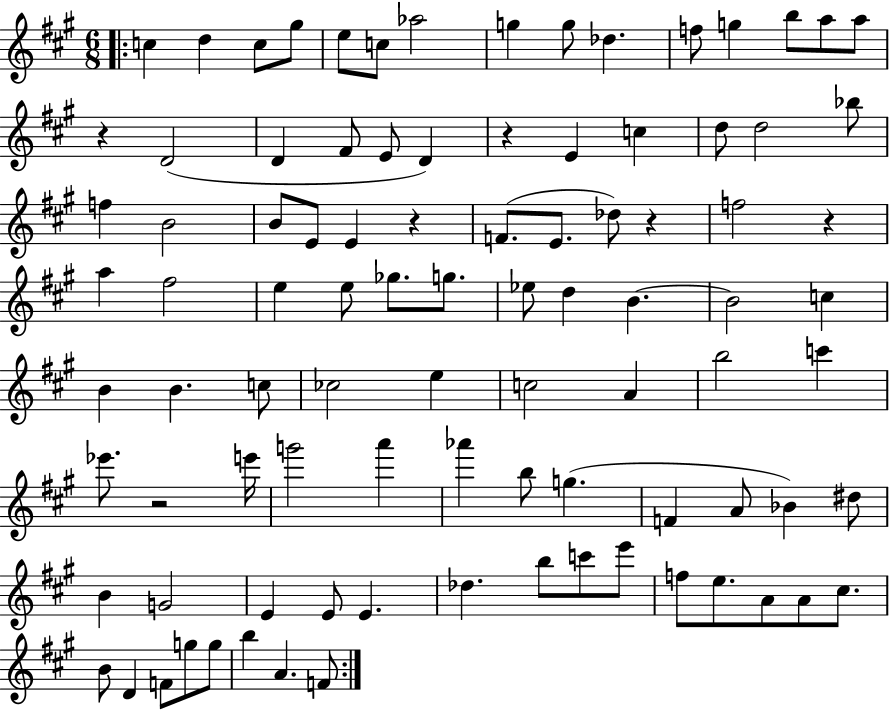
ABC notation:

X:1
T:
M:6/8
L:1/8
K:A
|: =c2 d2 =c g | e =c _a4 | =g2 =g _d3 | =f =g2 b a a |
z2 (D4 | D2 F E D2) | z2 E2 =c2 | d d4 _b |
=f2 B4 | B E E2 z2 | (=F3/2 E3/2 _d) z2 | =f4 z2 |
a2 f4 | e2 e _g3/2 =g3/2 | _e d2 B3- | B4 =c2 |
B2 B3 =c | _c4 e2 | =c4 A2 | b4 =c'2 |
_e'3/2 z4 =e'/2 | =g'4 a'2 | _a'2 b (=g3 | =F2 A _B2) ^d |
B2 =G4 | E2 E E3 | _d3 b =c' e' | =f e3/2 A A c3/2 |
B D2 =F =g =g | b2 A3 =F :|